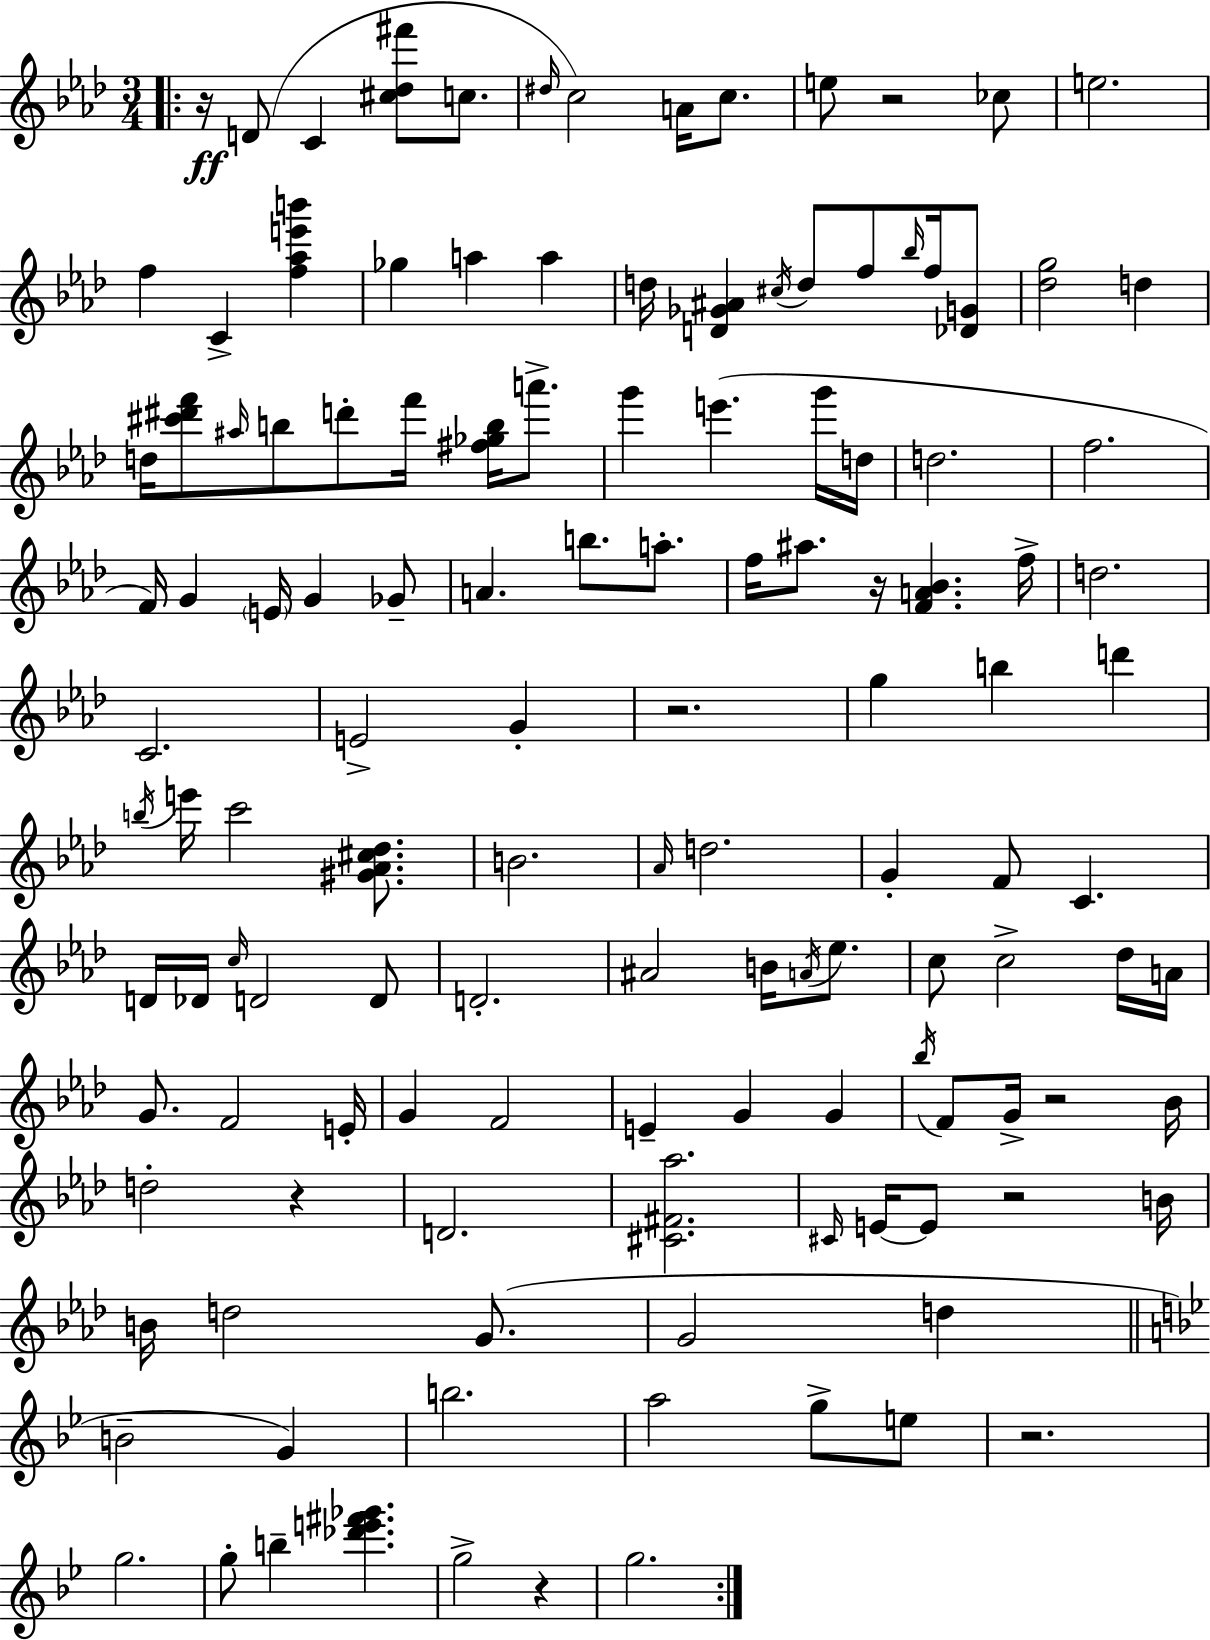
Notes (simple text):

R/s D4/e C4/q [C#5,Db5,F#6]/e C5/e. {D#5/s} C5/h A4/s C5/e. E5/e R/h Cb5/e E5/h. F5/q C4/q [F5,Ab5,E6,B6]/q Gb5/q A5/q A5/q D5/s [D4,Gb4,A#4]/q {C#5/s} D5/e F5/e {Bb5/s} F5/s [Db4,G4]/e [Db5,G5]/h D5/q D5/s [C#6,D#6,F6]/e {A#5/s} B5/e D6/e F6/s [F#5,Gb5,B5]/s A6/e. G6/q E6/q. G6/s D5/s D5/h. F5/h. F4/s G4/q E4/s G4/q Gb4/e A4/q. B5/e. A5/e. F5/s A#5/e. R/s [F4,A4,Bb4]/q. F5/s D5/h. C4/h. E4/h G4/q R/h. G5/q B5/q D6/q {B5/s} E6/s C6/h [G#4,Ab4,C#5,Db5]/e. B4/h. {Ab4/s} D5/h. G4/q F4/e C4/q. D4/s Db4/s {C5/s} D4/h D4/e D4/h. A#4/h B4/s {A4/s} Eb5/e. C5/e C5/h Db5/s A4/s G4/e. F4/h E4/s G4/q F4/h E4/q G4/q G4/q {Bb5/s} F4/e G4/s R/h Bb4/s D5/h R/q D4/h. [C#4,F#4,Ab5]/h. {C#4/s} E4/s E4/e R/h B4/s B4/s D5/h G4/e. G4/h D5/q B4/h G4/q B5/h. A5/h G5/e E5/e R/h. G5/h. G5/e B5/q [Db6,E6,F#6,Gb6]/q. G5/h R/q G5/h.